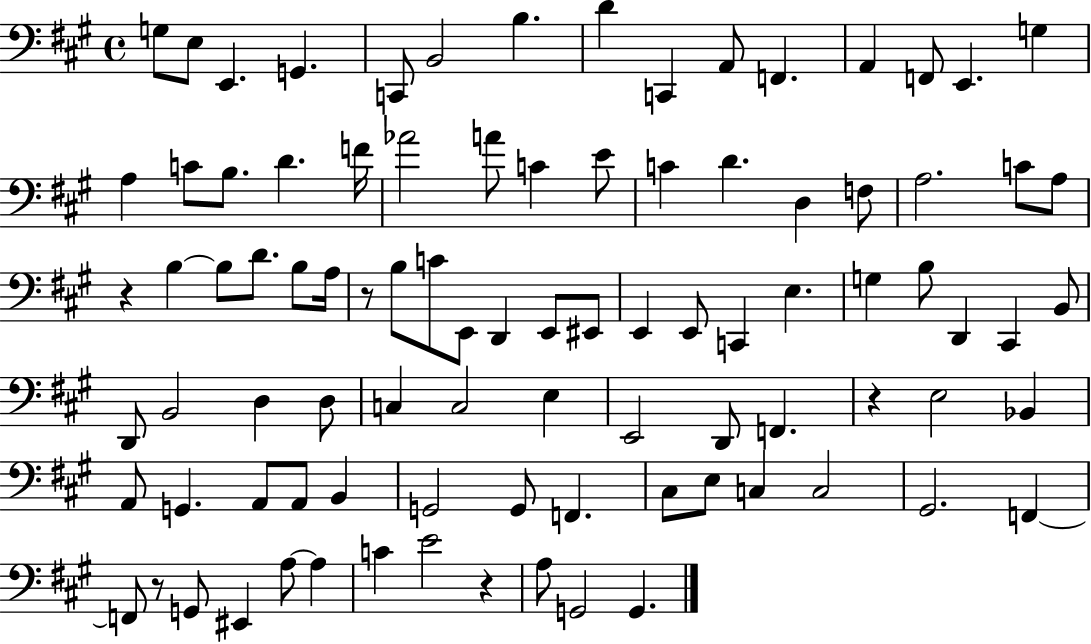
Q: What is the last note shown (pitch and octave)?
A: G2